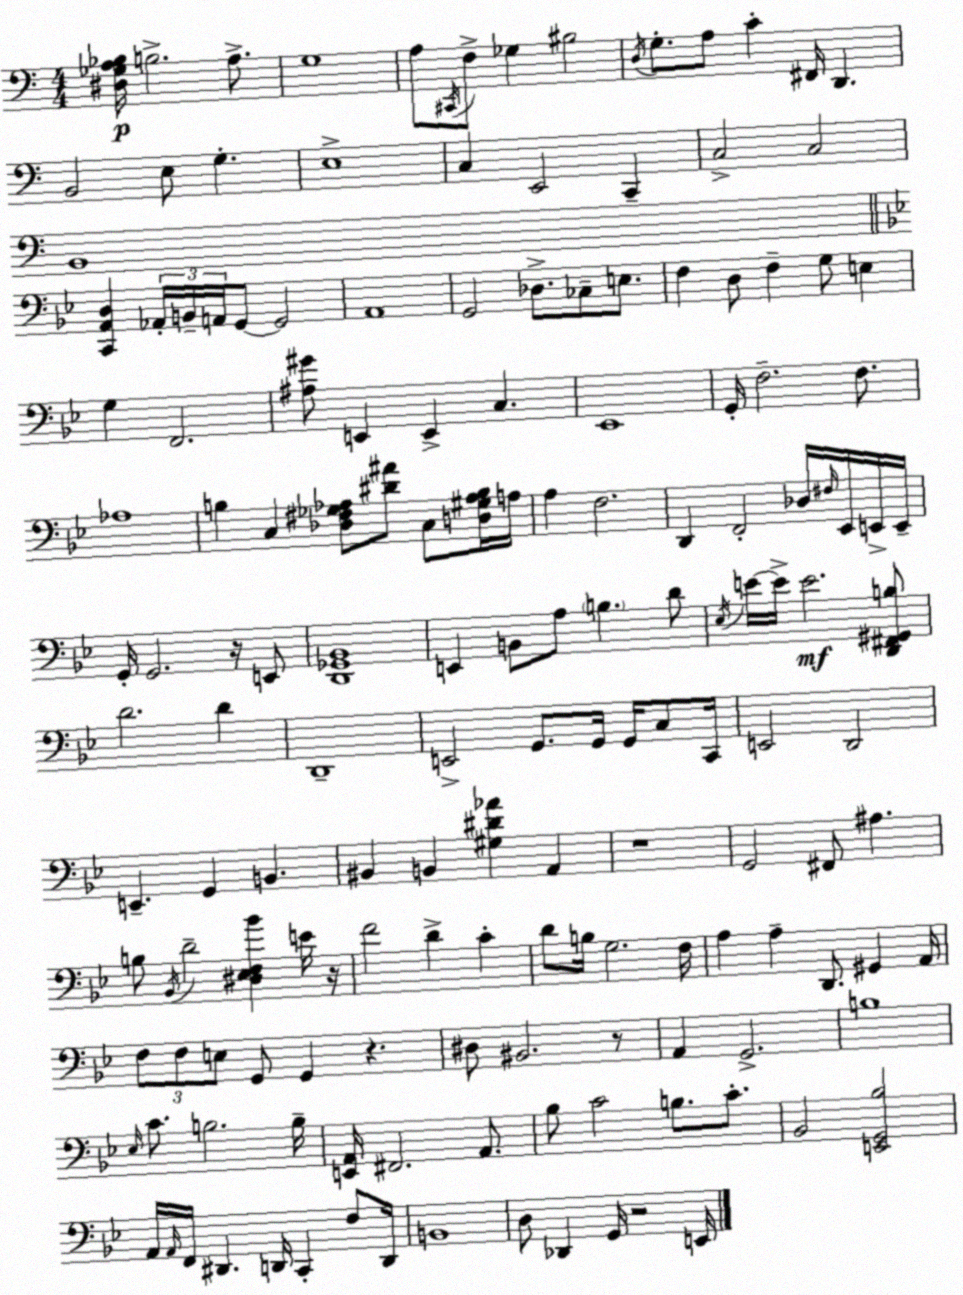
X:1
T:
M:4/4
L:1/8
K:C clef=bass
!p![^D,_G,A,_B,]/2 !accent!=B,6 !accent!A,3/2 | G,8 | A, {/^C,,/2} !accent!F, _G,2 ^B,4 | {/D,/2} .G,3/2 A, .C2 ^F,,/2 D,,3 |
B,,4 E, .G,3 | !accent!E,8 | C,2 E,,4 !tenuto!C,,2 | !accent!C,4 C,4 |
B,,8 ||
K:Bb clef=bass
[C,,A,,D,]2 (3._A,,/2 !tenuto!=B,,/2 =A,,/2 G,,- G,,4 | A,,8 | G,,4 !accent!_D,3/2 !tenuto!_C, =E,3/2 | F,2 D, !tenuto!F,2 G, =E,2 |
G,2 F,,6 | [^A,^G] =E,,2 !accent!=E,,2 C,3 | E,,8 | .G,,/2 !tenuto!F,6 F,3/2 |
_A,8 | =B,2 C,2 [_D,^F,_G,_A,] [^D^A] C, [=D,^G,_A,=B,]/2 =A,/2 | A,2 F,6 | D,,2 .F,,4 _D,/2 {^F,/2} E,,/2 !accent!=E,,/2 !tenuto!=E,,/2 |
.G,,/2 G,,6 z/2 =E,, | [D,,_G,,B,,]8 | =E,,2 =B,, A, =B,3 D | {/E,/2} =E/2- !accent!=E/2 !mf!=E6 [D,,^F,,^G,,=B,] |
D6 D2 | !tenuto!D,,8 | !accent!=E,,4 G,,3/2 G,,/2 G,,/2 C, C,,/2 | =E,,4 D,,4 |
!tenuto!=E,,3 G,,2 =B,,3 | ^B,,2 =B,,2 [^G,^D_A]2 =A,,2 | z8 | G,,4 ^F,, ^A,3 |
=B, {/_B,,/2} !tenuto!D4 [^D,E,F,_B]2 =E/2 z/2 | F4 !accent!D2 .C2 | D =B,/2 G,6 F,/2 | A,2 !tenuto!A,2 D,,3/2 ^G,,2 A,,/2 |
(3F, F, =E, G,, G,,2 z3 | ^D, ^B,,6 z | A,,2 !accent!G,,6 | =B,8 |
{E,/2} C3/2 =B,6 !tenuto!=B,/2 | [=E,,A,,]/2 ^F,,6 A,,3/2 | B, C4 =B,3/2 .C3/2 | B,,4 [=E,,G,,B,]4 |
A,,/2 {A,,/2} F,,/2 ^D,,3 =D,,/2 .C,,2 F, =D,,/2 | =B,,8 | D, _D,,2 G,,/2 z4 =E,,/2 |]